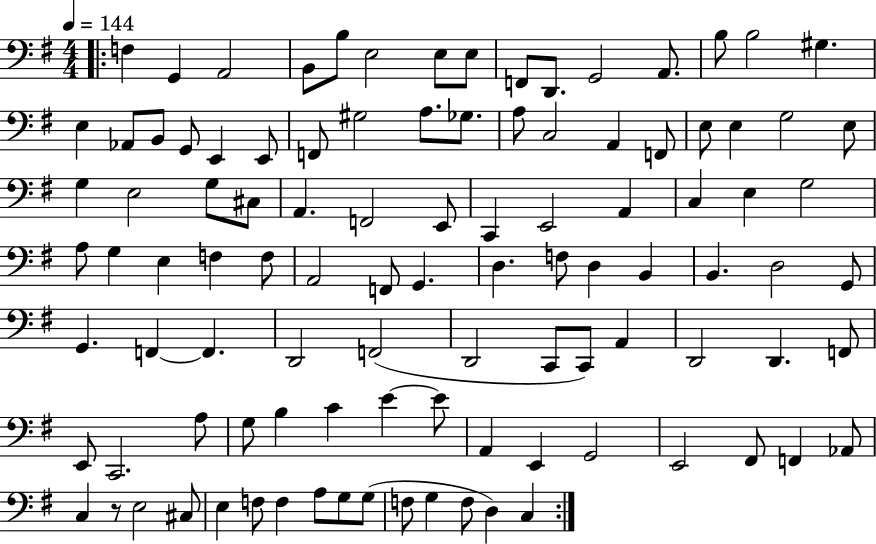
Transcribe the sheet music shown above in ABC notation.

X:1
T:
M:4/4
L:1/8
Q:1/4=144
K:G clef=bass
|: =F,2 G,,2 A,,4 | B,, B, E,4 E, E, | =F,, D,,3/2 G,,4 A,,3/2 | B, B,4 ^G,3 |
E,2 _A,, B,, G,, E,,2 E,, | =F,, ^G,4 A,3/2 _G,3/2 | A, C,4 A,,2 =F,, | E, E,2 G,4 E, |
G,2 E,4 G, ^C, | A,,3 =F,,4 E,, | C,,2 E,,4 A,,2 | C,2 E,2 G,4 |
A, G,2 E,2 =F,2 =F, | A,,4 =F,, G,,3 | D,3 =F, D,2 B,,2 | B,,3 D,4 G,, |
G,,3 =F,,2- =F,,3 | D,,4 (=F,,4 | D,,4 C,, C,,) A,,2 | D,,4 D,,3 =F,, |
E,, C,,6 A, | G, B,2 C2 E2- E | A,,2 E,,2 G,,4 | E,,4 F,, =F,,2 _A,, |
C,2 z E,4 ^C, | E,2 =F, =F,2 A, G, (G, | =F, G,2 =F, D,2) C,2 :|